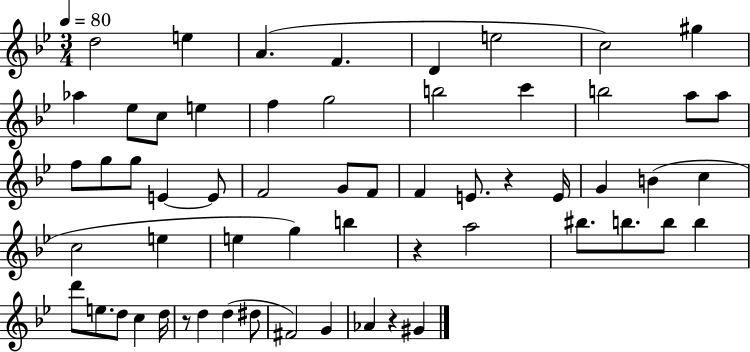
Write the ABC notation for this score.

X:1
T:
M:3/4
L:1/8
Q:1/4=80
K:Bb
d4 =e2 | (A3 F3 | D2 =e4 | c4) ^g2 |
_a2 e c =e2 | f2 g4 | =b4 c'2 | =b4 a a |
f g g =E2- =E | F4 G F | F2 =E3/2 z2 =E/2 | G2 (=B2 c2 |
c4 =e2 | =e2 g2) =b2 | z2 a4 | ^b3/2 =b3/2 =b =b2 |
d' =e3/2 d c2 d/2 | z d2 (d2 ^d | ^F4) G2 | _A2 z2 ^G2 |]